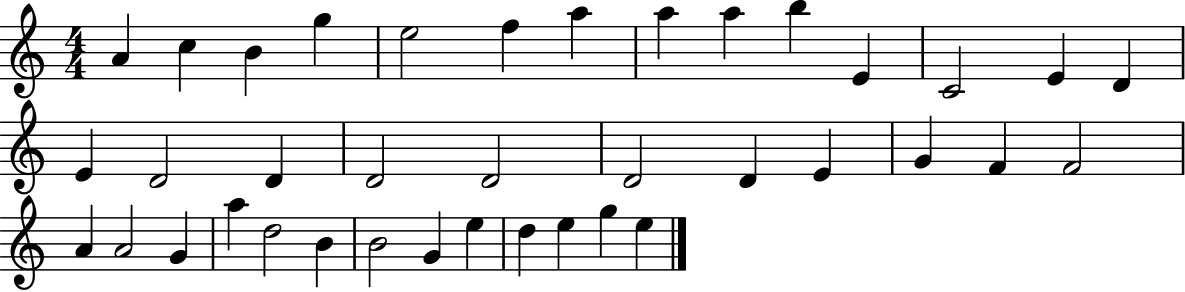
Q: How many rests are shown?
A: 0